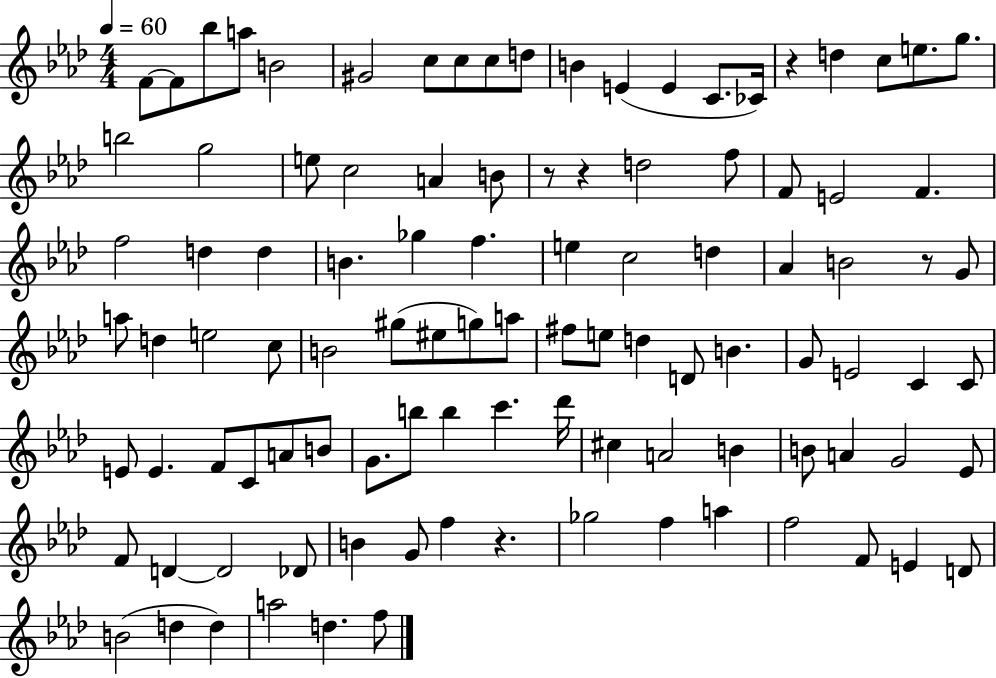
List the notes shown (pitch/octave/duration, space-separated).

F4/e F4/e Bb5/e A5/e B4/h G#4/h C5/e C5/e C5/e D5/e B4/q E4/q E4/q C4/e. Cb4/s R/q D5/q C5/e E5/e. G5/e. B5/h G5/h E5/e C5/h A4/q B4/e R/e R/q D5/h F5/e F4/e E4/h F4/q. F5/h D5/q D5/q B4/q. Gb5/q F5/q. E5/q C5/h D5/q Ab4/q B4/h R/e G4/e A5/e D5/q E5/h C5/e B4/h G#5/e E#5/e G5/e A5/e F#5/e E5/e D5/q D4/e B4/q. G4/e E4/h C4/q C4/e E4/e E4/q. F4/e C4/e A4/e B4/e G4/e. B5/e B5/q C6/q. Db6/s C#5/q A4/h B4/q B4/e A4/q G4/h Eb4/e F4/e D4/q D4/h Db4/e B4/q G4/e F5/q R/q. Gb5/h F5/q A5/q F5/h F4/e E4/q D4/e B4/h D5/q D5/q A5/h D5/q. F5/e